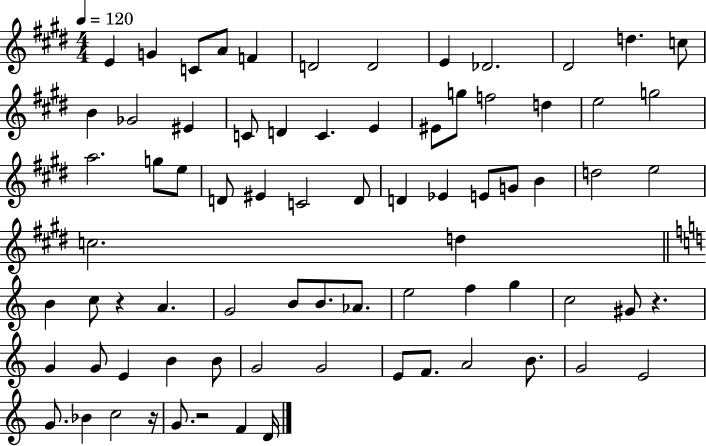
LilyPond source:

{
  \clef treble
  \numericTimeSignature
  \time 4/4
  \key e \major
  \tempo 4 = 120
  e'4 g'4 c'8 a'8 f'4 | d'2 d'2 | e'4 des'2. | dis'2 d''4. c''8 | \break b'4 ges'2 eis'4 | c'8 d'4 c'4. e'4 | eis'8 g''8 f''2 d''4 | e''2 g''2 | \break a''2. g''8 e''8 | d'8 eis'4 c'2 d'8 | d'4 ees'4 e'8 g'8 b'4 | d''2 e''2 | \break c''2. d''4 | \bar "||" \break \key a \minor b'4 c''8 r4 a'4. | g'2 b'8 b'8. aes'8. | e''2 f''4 g''4 | c''2 gis'8 r4. | \break g'4 g'8 e'4 b'4 b'8 | g'2 g'2 | e'8 f'8. a'2 b'8. | g'2 e'2 | \break g'8. bes'4 c''2 r16 | g'8. r2 f'4 d'16 | \bar "|."
}